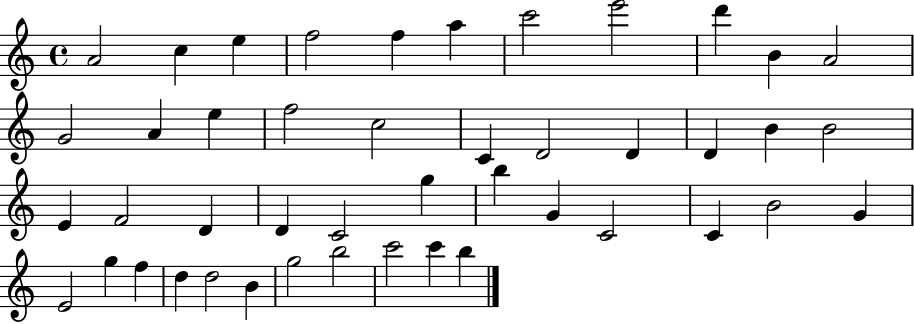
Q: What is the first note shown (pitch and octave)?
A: A4